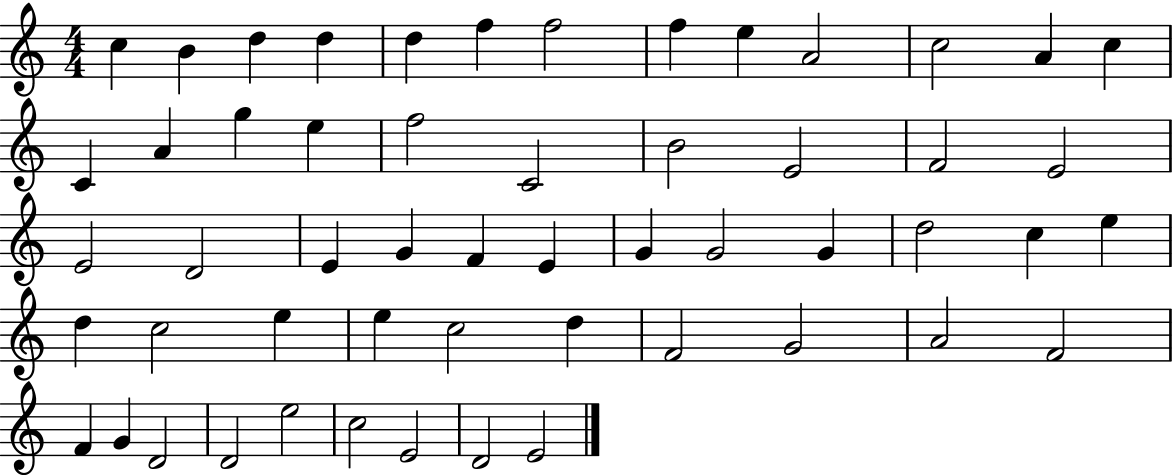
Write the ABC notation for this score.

X:1
T:
M:4/4
L:1/8
K:C
c2 B2 d2 d2 | d2 f2 f4 | f2 e2 A4 | c4 A2 c2 |
C2 A2 g2 e2 | f4 C4 | B4 E4 | F4 E4 |
E4 D4 | E2 G2 F2 E2 | G2 G4 G2 | d4 c2 e2 |
d2 c4 e2 | e2 c4 d2 | F4 G4 | A4 F4 |
F2 G2 D4 | D4 e4 | c4 E4 | D4 E4 |]